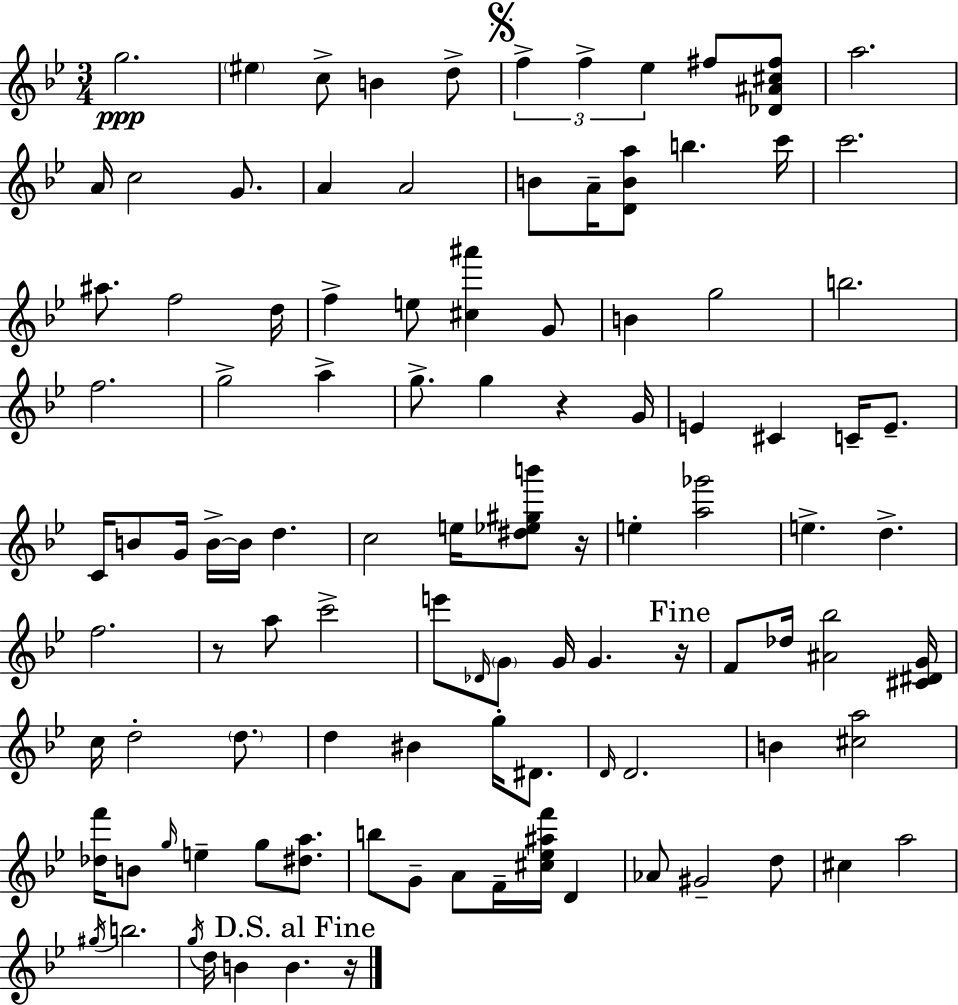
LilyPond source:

{
  \clef treble
  \numericTimeSignature
  \time 3/4
  \key g \minor
  g''2.\ppp | \parenthesize eis''4 c''8-> b'4 d''8-> | \mark \markup { \musicglyph "scripts.segno" } \tuplet 3/2 { f''4-> f''4-> ees''4 } fis''8 <des' ais' cis'' fis''>8 | a''2. | \break a'16 c''2 g'8. | a'4 a'2 | b'8 a'16-- <d' b' a''>8 b''4. c'''16 | c'''2. | \break ais''8. f''2 d''16 | f''4-> e''8 <cis'' ais'''>4 g'8 | b'4 g''2 | b''2. | \break f''2. | g''2-> a''4-> | g''8.-> g''4 r4 g'16 | e'4 cis'4 c'16-- e'8.-- | \break c'16 b'8 g'16 b'16->~ b'16 d''4. | c''2 e''16 <dis'' ees'' gis'' b'''>8 r16 | e''4-. <a'' ges'''>2 | e''4.-> d''4.-> | \break f''2. | r8 a''8 c'''2-> | e'''8 \grace { des'16 } \parenthesize g'8 g'16 g'4. r16 | \once \override Score.RehearsalMark.break-visibility = #begin-of-line-invisible \once \override Score.RehearsalMark.self-alignment-X = #RIGHT \mark "Fine" f'8 des''16 <ais' bes''>2 <cis' dis' g'>16 | \break c''16 d''2-. \parenthesize d''8. | d''4 bis'4 g''16-. dis'8. | \grace { d'16 } d'2. | b'4 <cis'' a''>2 | \break <des'' f'''>16 b'8 \grace { g''16 } e''4-- g''8 <dis'' a''>8. | b''8 g'8-- a'8 f'16-- <cis'' ees'' ais'' f'''>16 d'4 | aes'8 gis'2-- d''8 | cis''4 a''2 | \break \acciaccatura { gis''16 } b''2. | \acciaccatura { g''16 } d''16 b'4 b'4. r16 | \once \override Score.RehearsalMark.break-visibility = #begin-of-line-invisible \once \override Score.RehearsalMark.self-alignment-X = #RIGHT \mark "D.S. al Fine" \bar "|."
}